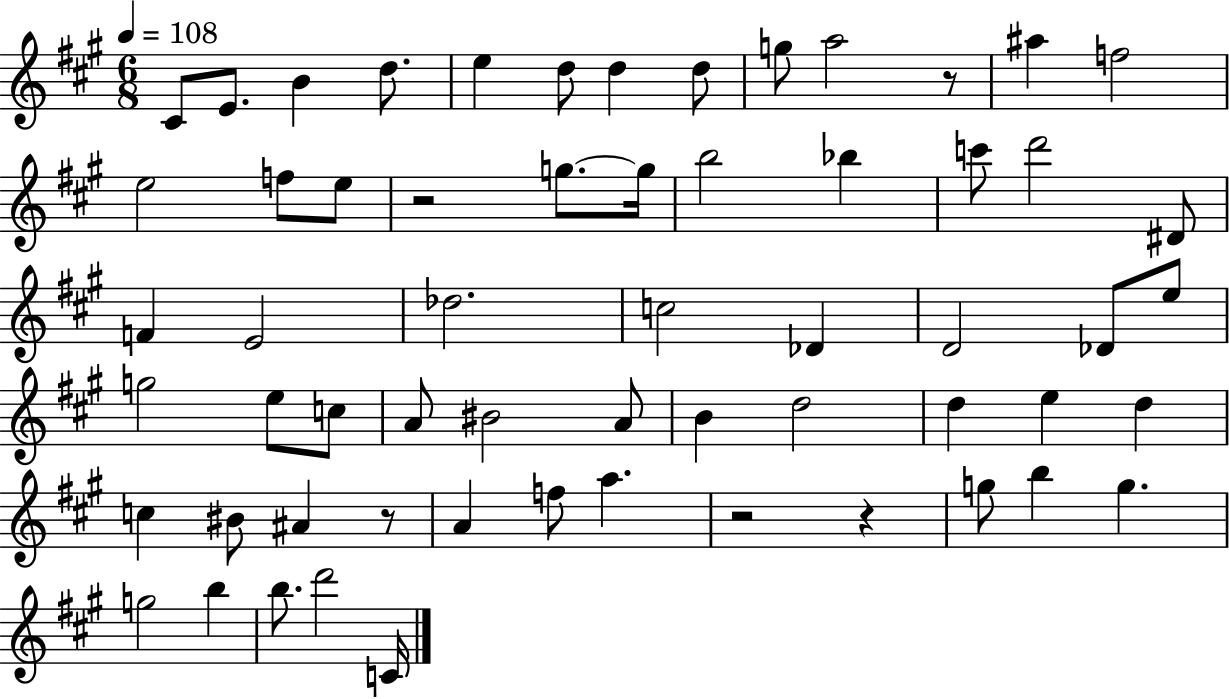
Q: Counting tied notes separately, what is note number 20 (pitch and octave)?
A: C6